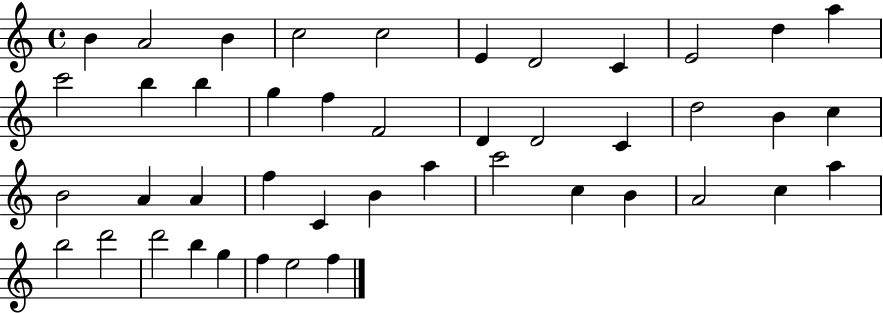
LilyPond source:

{
  \clef treble
  \time 4/4
  \defaultTimeSignature
  \key c \major
  b'4 a'2 b'4 | c''2 c''2 | e'4 d'2 c'4 | e'2 d''4 a''4 | \break c'''2 b''4 b''4 | g''4 f''4 f'2 | d'4 d'2 c'4 | d''2 b'4 c''4 | \break b'2 a'4 a'4 | f''4 c'4 b'4 a''4 | c'''2 c''4 b'4 | a'2 c''4 a''4 | \break b''2 d'''2 | d'''2 b''4 g''4 | f''4 e''2 f''4 | \bar "|."
}